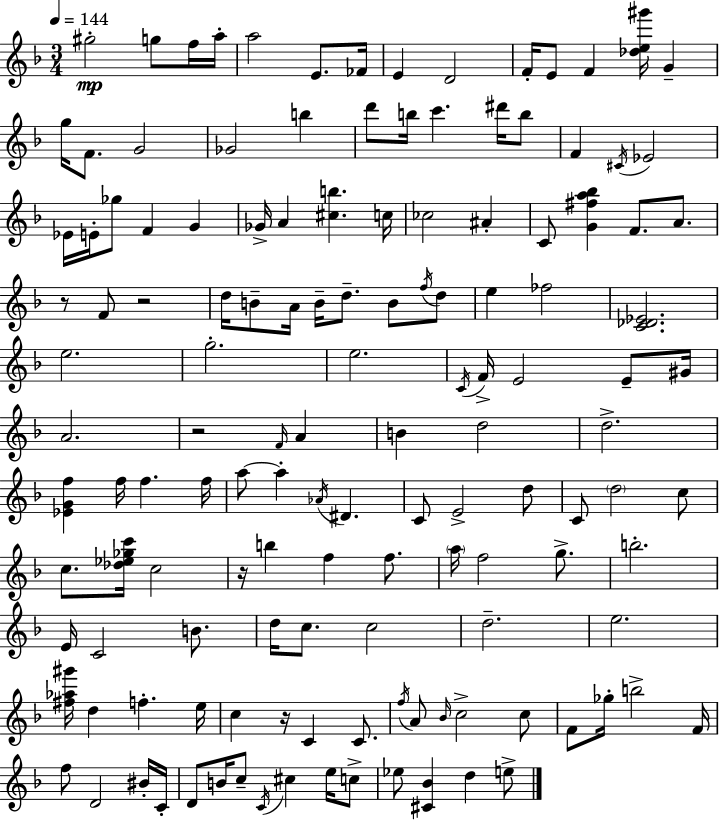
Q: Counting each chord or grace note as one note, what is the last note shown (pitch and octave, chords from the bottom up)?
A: E5